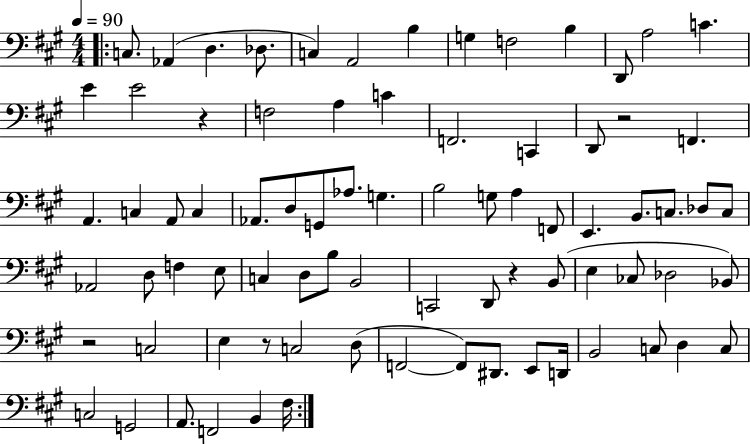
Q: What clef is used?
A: bass